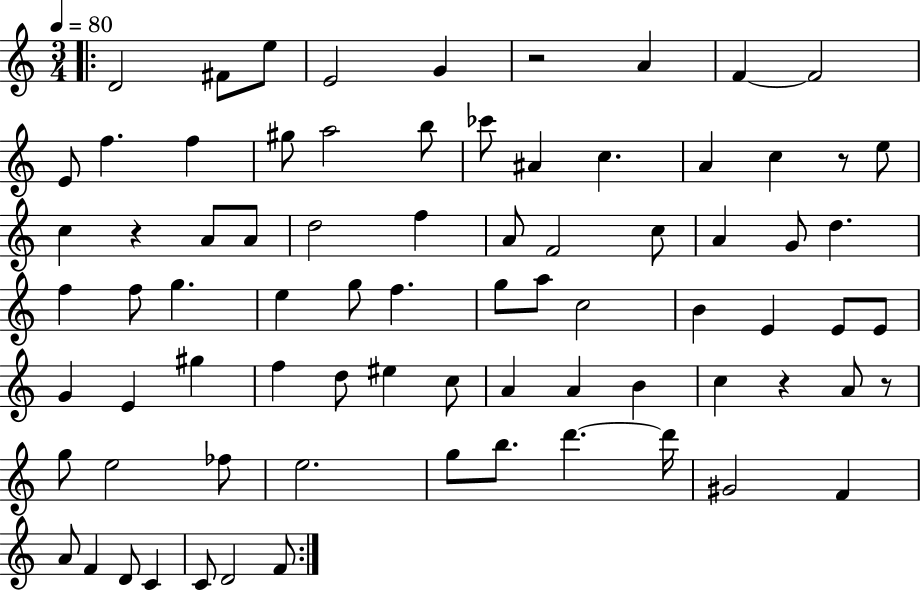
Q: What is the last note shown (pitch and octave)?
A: F4